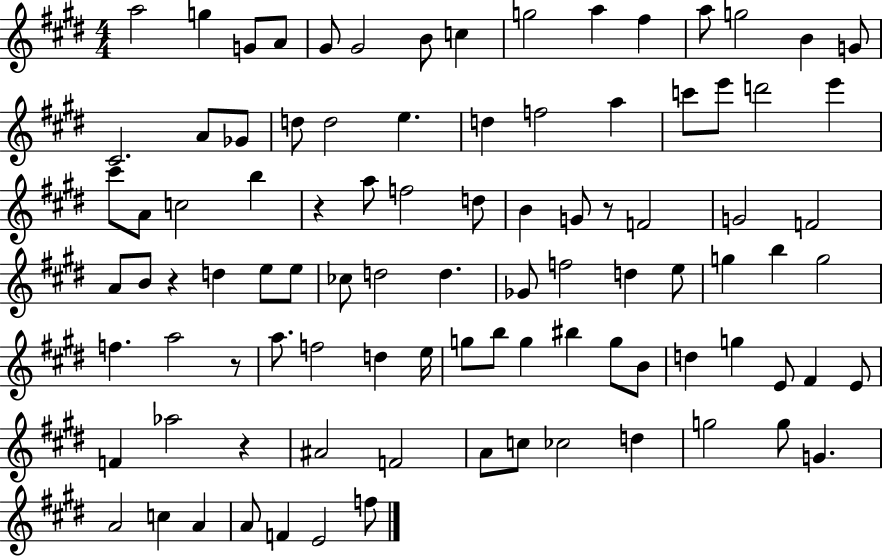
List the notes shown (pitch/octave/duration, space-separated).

A5/h G5/q G4/e A4/e G#4/e G#4/h B4/e C5/q G5/h A5/q F#5/q A5/e G5/h B4/q G4/e C#4/h. A4/e Gb4/e D5/e D5/h E5/q. D5/q F5/h A5/q C6/e E6/e D6/h E6/q C#6/e A4/e C5/h B5/q R/q A5/e F5/h D5/e B4/q G4/e R/e F4/h G4/h F4/h A4/e B4/e R/q D5/q E5/e E5/e Cb5/e D5/h D5/q. Gb4/e F5/h D5/q E5/e G5/q B5/q G5/h F5/q. A5/h R/e A5/e. F5/h D5/q E5/s G5/e B5/e G5/q B#5/q G5/e B4/e D5/q G5/q E4/e F#4/q E4/e F4/q Ab5/h R/q A#4/h F4/h A4/e C5/e Cb5/h D5/q G5/h G5/e G4/q. A4/h C5/q A4/q A4/e F4/q E4/h F5/e